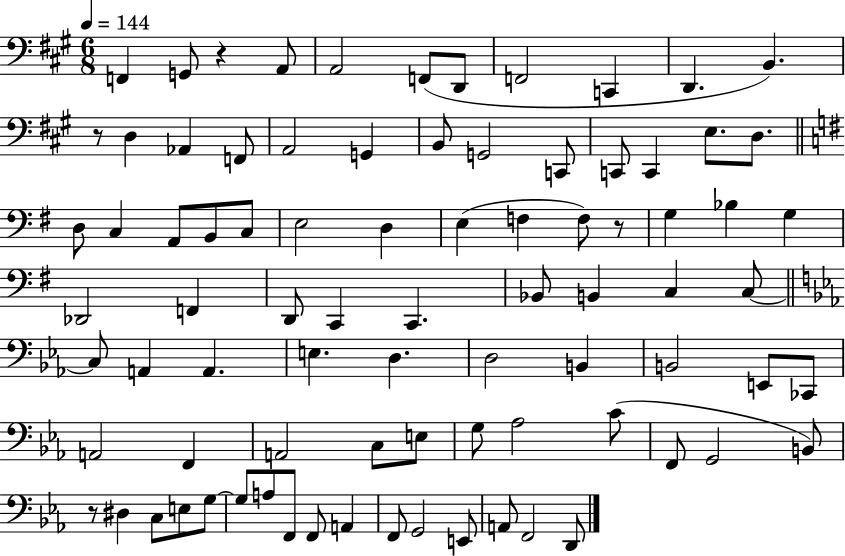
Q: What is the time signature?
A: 6/8